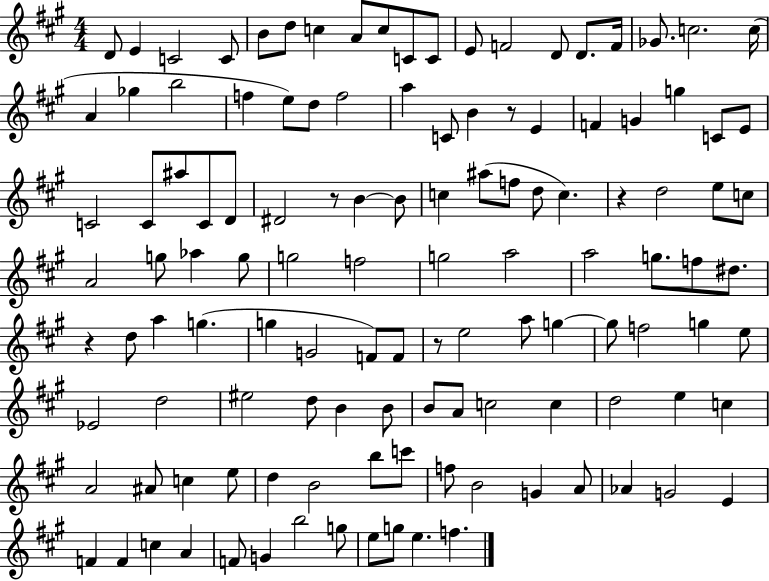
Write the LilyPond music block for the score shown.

{
  \clef treble
  \numericTimeSignature
  \time 4/4
  \key a \major
  d'8 e'4 c'2 c'8 | b'8 d''8 c''4 a'8 c''8 c'8 c'8 | e'8 f'2 d'8 d'8. f'16 | ges'8. c''2. c''16( | \break a'4 ges''4 b''2 | f''4 e''8) d''8 f''2 | a''4 c'8 b'4 r8 e'4 | f'4 g'4 g''4 c'8 e'8 | \break c'2 c'8 ais''8 c'8 d'8 | dis'2 r8 b'4~ b'8 | c''4 ais''8( f''8 d''8 c''4.) | r4 d''2 e''8 c''8 | \break a'2 g''8 aes''4 g''8 | g''2 f''2 | g''2 a''2 | a''2 g''8. f''8 dis''8. | \break r4 d''8 a''4 g''4.( | g''4 g'2 f'8) f'8 | r8 e''2 a''8 g''4~ | g''8 f''2 g''4 e''8 | \break ees'2 d''2 | eis''2 d''8 b'4 b'8 | b'8 a'8 c''2 c''4 | d''2 e''4 c''4 | \break a'2 ais'8 c''4 e''8 | d''4 b'2 b''8 c'''8 | f''8 b'2 g'4 a'8 | aes'4 g'2 e'4 | \break f'4 f'4 c''4 a'4 | f'8 g'4 b''2 g''8 | e''8 g''8 e''4. f''4. | \bar "|."
}